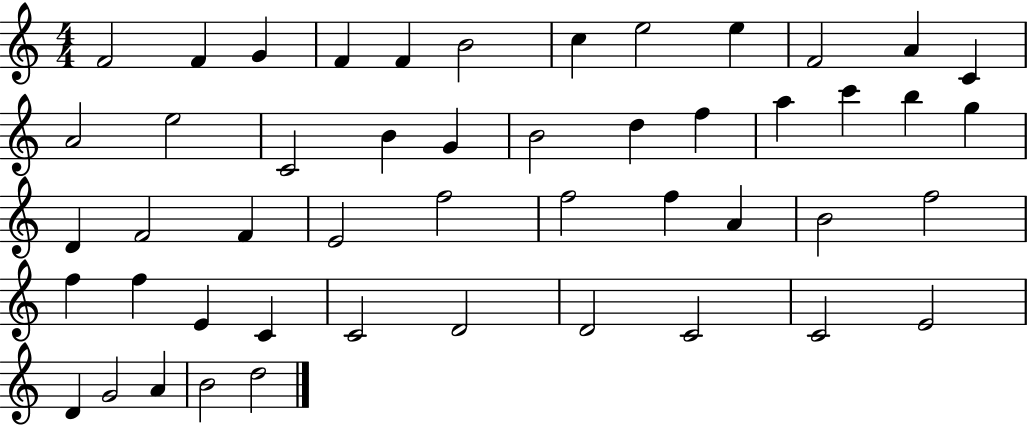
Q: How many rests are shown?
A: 0